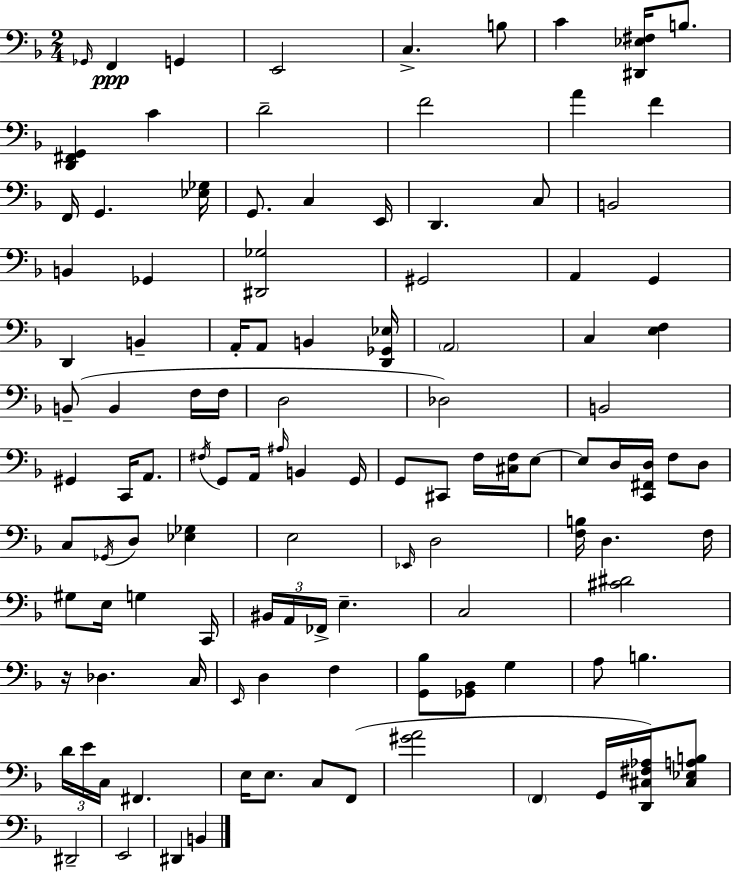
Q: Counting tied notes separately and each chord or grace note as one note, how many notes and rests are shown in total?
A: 113